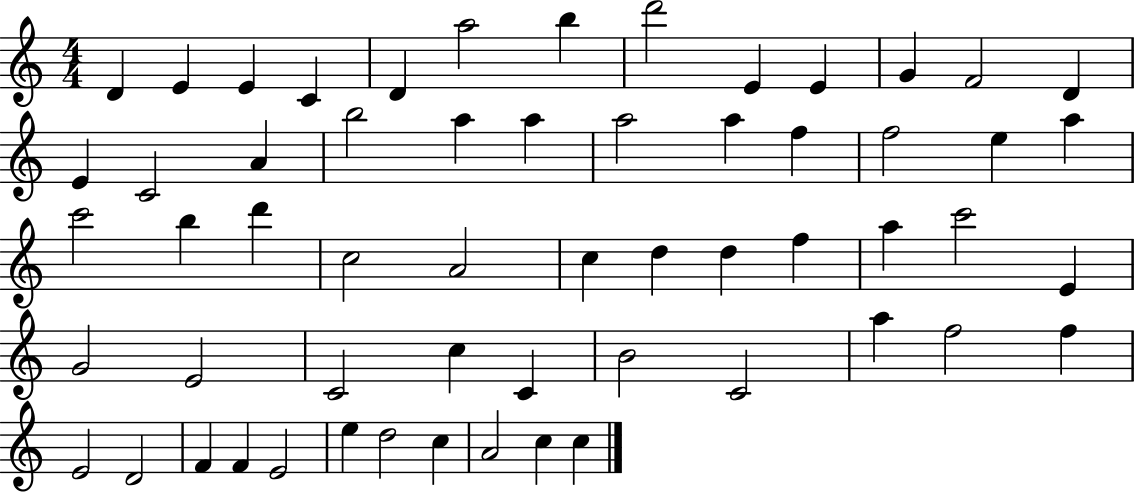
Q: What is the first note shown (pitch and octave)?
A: D4